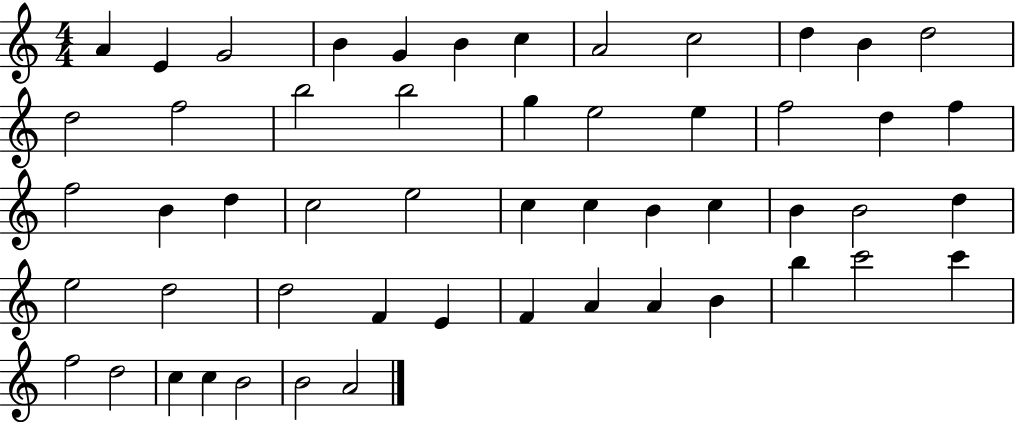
X:1
T:
M:4/4
L:1/8
K:C
A2 E2 G4 | B2 G2 B2 c2 | A4 c4 | d2 B2 d4 |
d4 f4 | b4 b4 | g2 e4 e2 | f4 d2 f2 |
f4 B2 d2 | c4 e4 | c2 c2 B2 c2 | B2 B4 d2 |
e4 d4 | d4 F2 E2 | F2 A2 A2 B2 | b2 c'4 c'2 |
f4 d4 | c2 c2 B4 | B4 A4 |]